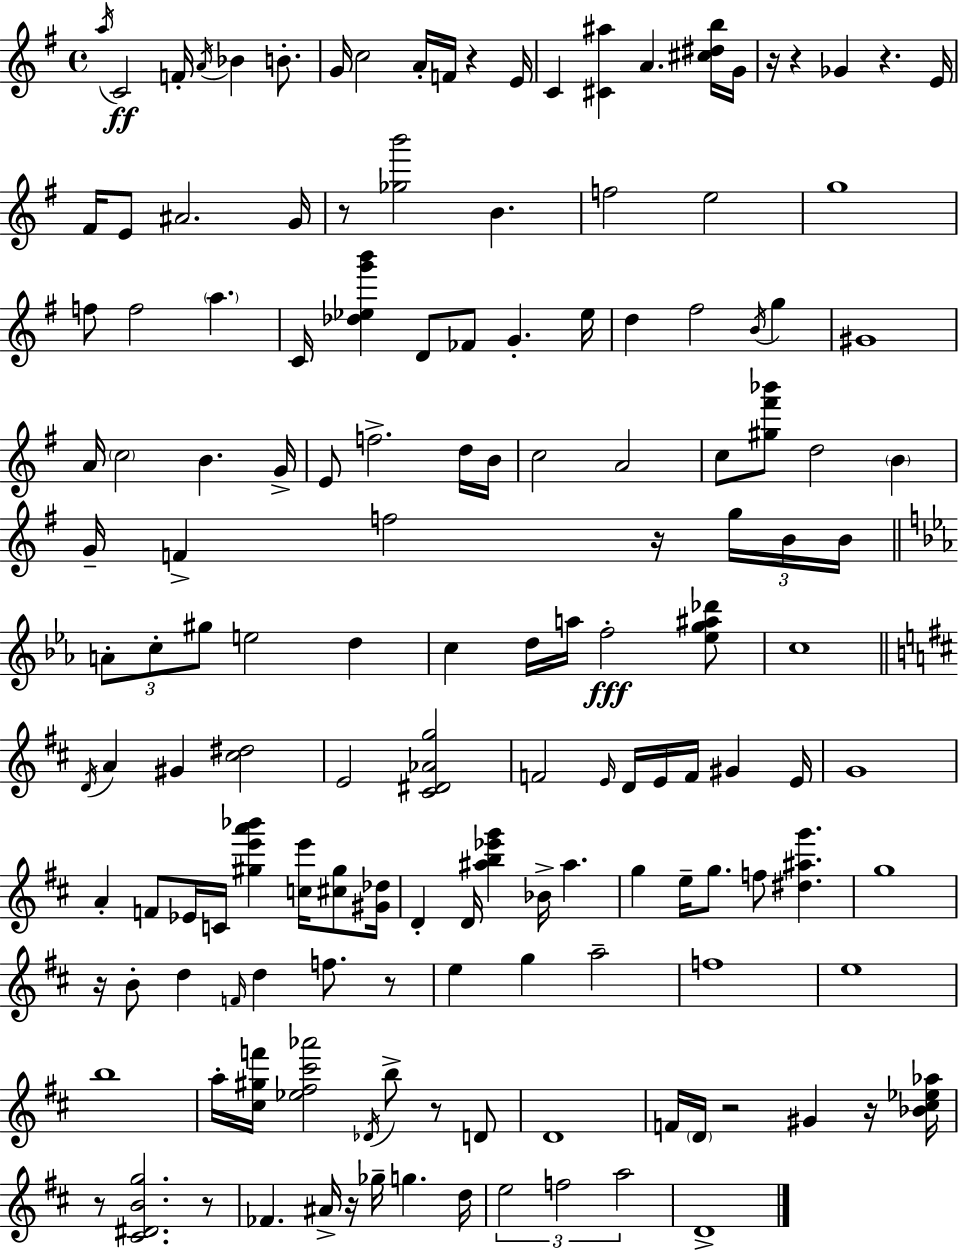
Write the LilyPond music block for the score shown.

{
  \clef treble
  \time 4/4
  \defaultTimeSignature
  \key e \minor
  \acciaccatura { a''16 }\ff c'2 f'16-. \acciaccatura { a'16 } bes'4 b'8.-. | g'16 c''2 a'16-. f'16 r4 e'16 | c'4 <cis' ais''>4 a'4. <cis'' dis'' b''>16 g'16 | r16 r4 ges'4 r4. e'16 | \break fis'16 e'8 ais'2. g'16 | r8 <ges'' b'''>2 b'4. | f''2 e''2 | g''1 | \break f''8 f''2 \parenthesize a''4. | c'16 <des'' ees'' g''' b'''>4 d'8 fes'8 g'4.-. ees''16 | d''4 fis''2 \acciaccatura { b'16 } g''4 | gis'1 | \break a'16 \parenthesize c''2 b'4. g'16-> | e'8 f''2.-> d''16 b'16 | c''2 a'2 | c''8 <gis'' fis''' bes'''>8 d''2 \parenthesize b'4 | \break g'16-- f'4-> f''2 r16 \tuplet 3/2 { g''16 b'16 b'16 } | \bar "||" \break \key ees \major \tuplet 3/2 { a'8-. c''8-. gis''8 } e''2 d''4 | c''4 d''16 a''16 f''2-.\fff <ees'' g'' ais'' des'''>8 | c''1 | \bar "||" \break \key b \minor \acciaccatura { d'16 } a'4 gis'4 <cis'' dis''>2 | e'2 <cis' dis' aes' g''>2 | f'2 \grace { e'16 } d'16 e'16 f'16 gis'4 e'16 | g'1 | \break a'4-. f'8 ees'16 c'16 <gis'' e''' a''' bes'''>4 <c'' e'''>16 <cis'' gis''>8 <gis' des''>16 | d'4-. d'16 <ais'' b'' ees''' g'''>4 bes'16-> ais''4. | g''4 e''16-- g''8. f''8 <dis'' ais'' g'''>4. | g''1 | \break r16 b'8-. d''4 \grace { f'16 } d''4 f''8. r8 | e''4 g''4 a''2-- | f''1 | e''1 | \break b''1 | a''16-. <cis'' gis'' f'''>16 <ees'' fis'' cis''' aes'''>2 \acciaccatura { des'16 } b''8-> r8 d'8 | d'1 | f'16 \parenthesize d'16 r2 gis'4 r16 <bes' cis'' ees'' aes''>16 | \break r8 <cis' dis' b' g''>2. r8 | fes'4. ais'16-> r16 ges''16-- g''4. d''16 | \tuplet 3/2 { e''2 f''2 a''2 } | d'1-> | \break \bar "|."
}